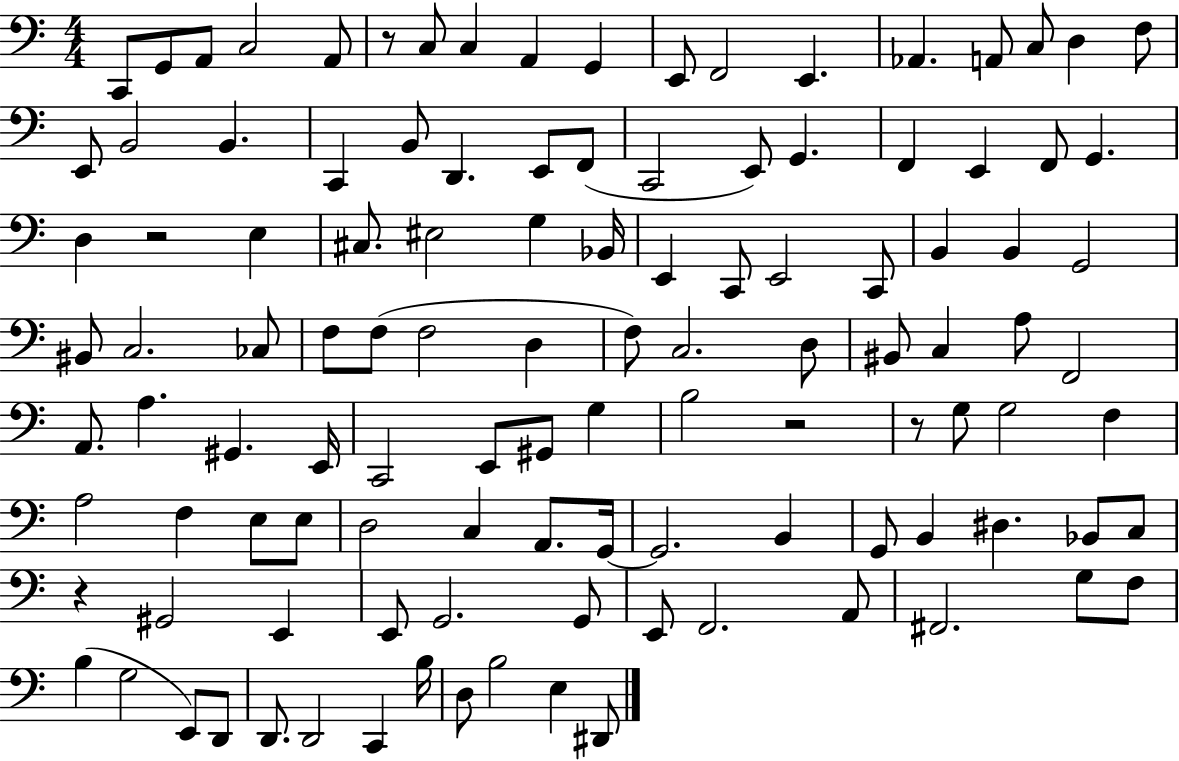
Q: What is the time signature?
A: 4/4